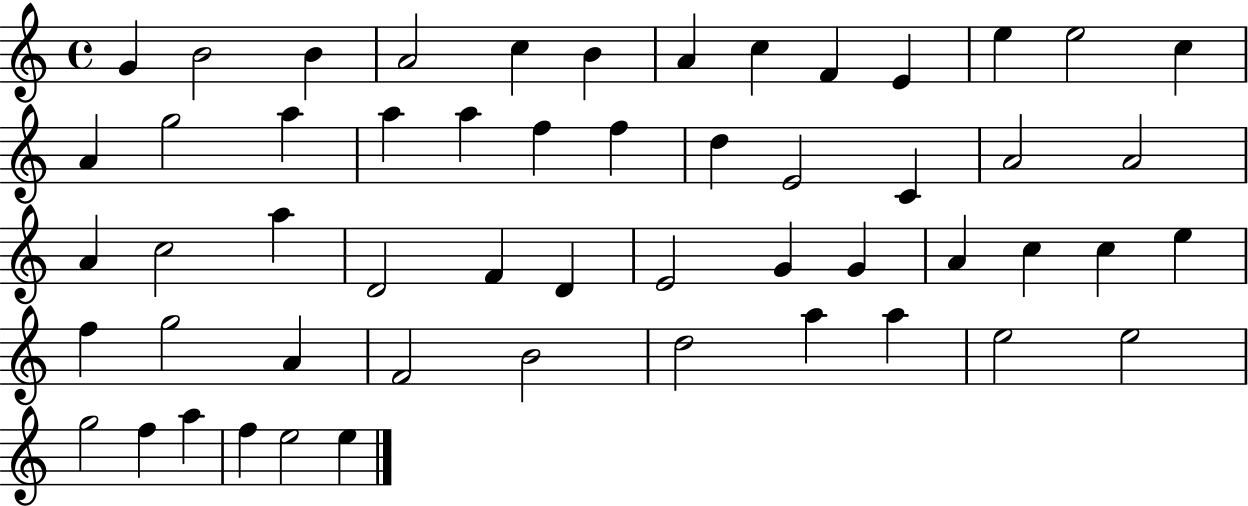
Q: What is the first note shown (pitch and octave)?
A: G4